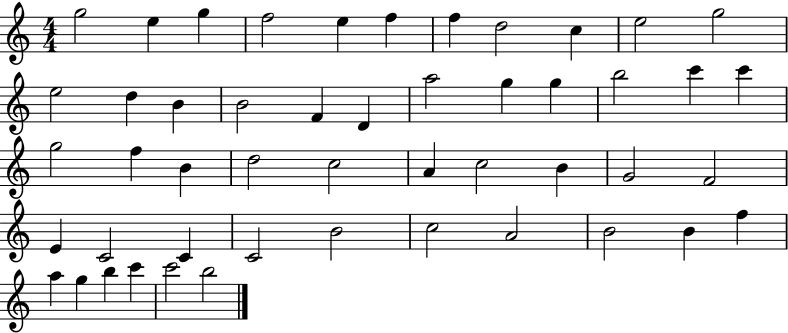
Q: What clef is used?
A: treble